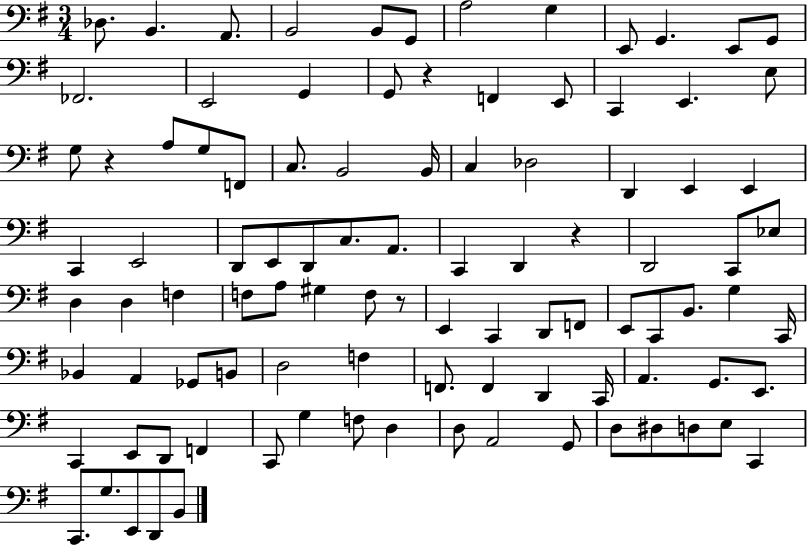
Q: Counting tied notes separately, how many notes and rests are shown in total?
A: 99